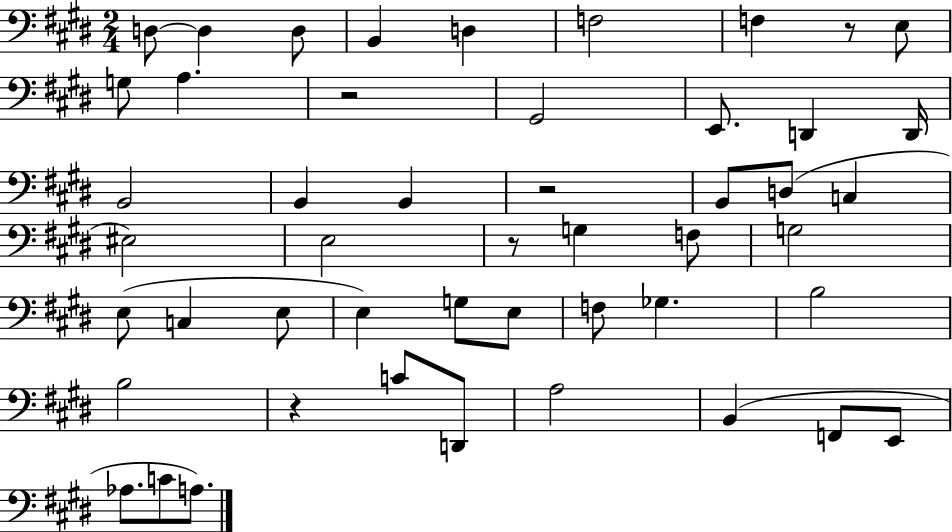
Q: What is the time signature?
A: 2/4